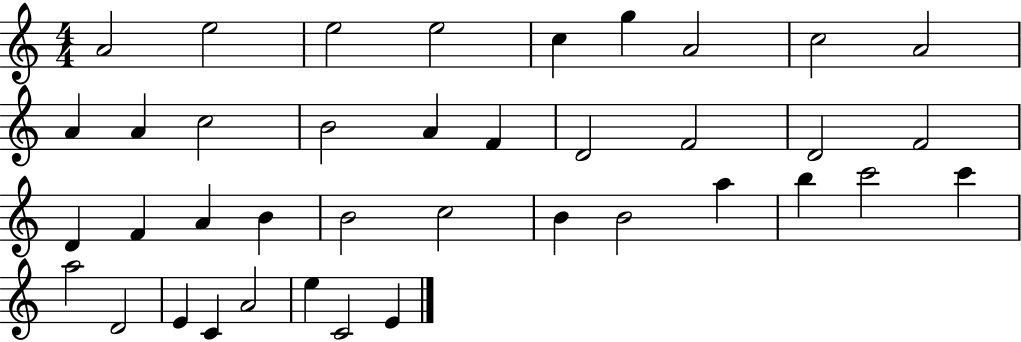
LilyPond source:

{
  \clef treble
  \numericTimeSignature
  \time 4/4
  \key c \major
  a'2 e''2 | e''2 e''2 | c''4 g''4 a'2 | c''2 a'2 | \break a'4 a'4 c''2 | b'2 a'4 f'4 | d'2 f'2 | d'2 f'2 | \break d'4 f'4 a'4 b'4 | b'2 c''2 | b'4 b'2 a''4 | b''4 c'''2 c'''4 | \break a''2 d'2 | e'4 c'4 a'2 | e''4 c'2 e'4 | \bar "|."
}